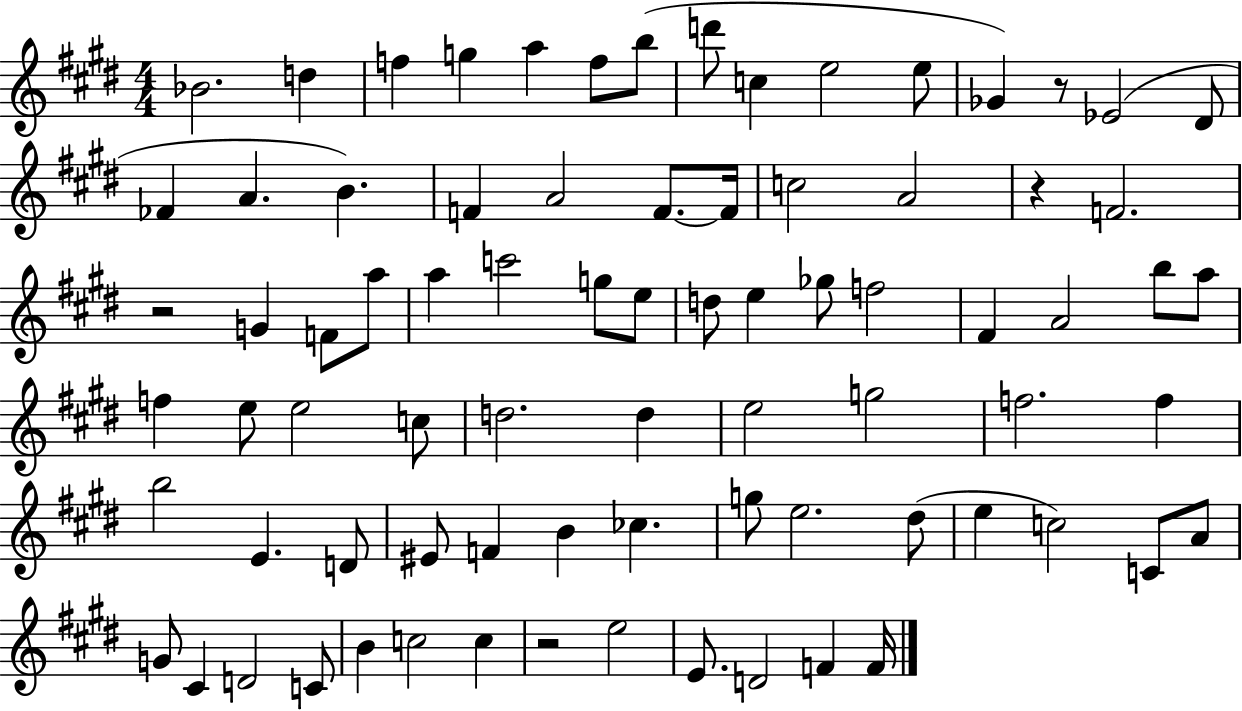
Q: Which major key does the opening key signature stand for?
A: E major